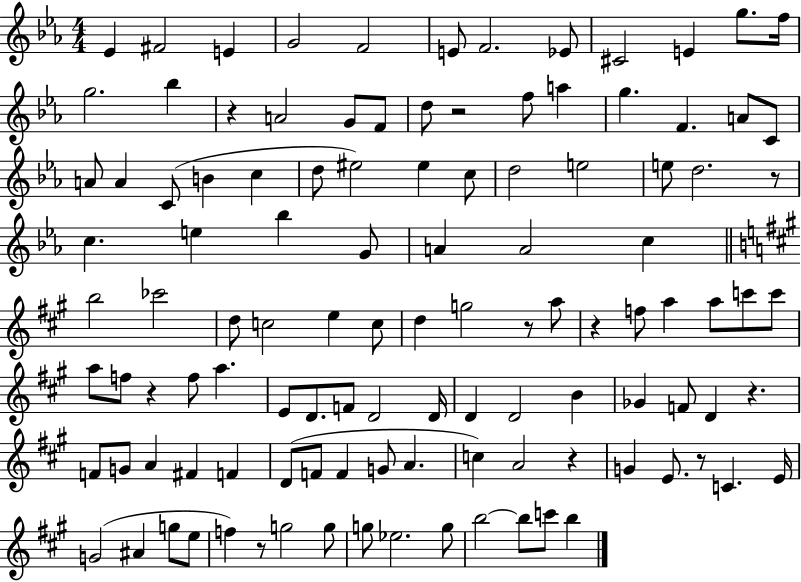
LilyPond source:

{
  \clef treble
  \numericTimeSignature
  \time 4/4
  \key ees \major
  ees'4 fis'2 e'4 | g'2 f'2 | e'8 f'2. ees'8 | cis'2 e'4 g''8. f''16 | \break g''2. bes''4 | r4 a'2 g'8 f'8 | d''8 r2 f''8 a''4 | g''4. f'4. a'8 c'8 | \break a'8 a'4 c'8( b'4 c''4 | d''8 eis''2) eis''4 c''8 | d''2 e''2 | e''8 d''2. r8 | \break c''4. e''4 bes''4 g'8 | a'4 a'2 c''4 | \bar "||" \break \key a \major b''2 ces'''2 | d''8 c''2 e''4 c''8 | d''4 g''2 r8 a''8 | r4 f''8 a''4 a''8 c'''8 c'''8 | \break a''8 f''8 r4 f''8 a''4. | e'8 d'8. f'8 d'2 d'16 | d'4 d'2 b'4 | ges'4 f'8 d'4 r4. | \break f'8 g'8 a'4 fis'4 f'4 | d'8( f'8 f'4 g'8 a'4. | c''4) a'2 r4 | g'4 e'8. r8 c'4. e'16 | \break g'2( ais'4 g''8 e''8 | f''4) r8 g''2 g''8 | g''8 ees''2. g''8 | b''2~ b''8 c'''8 b''4 | \break \bar "|."
}